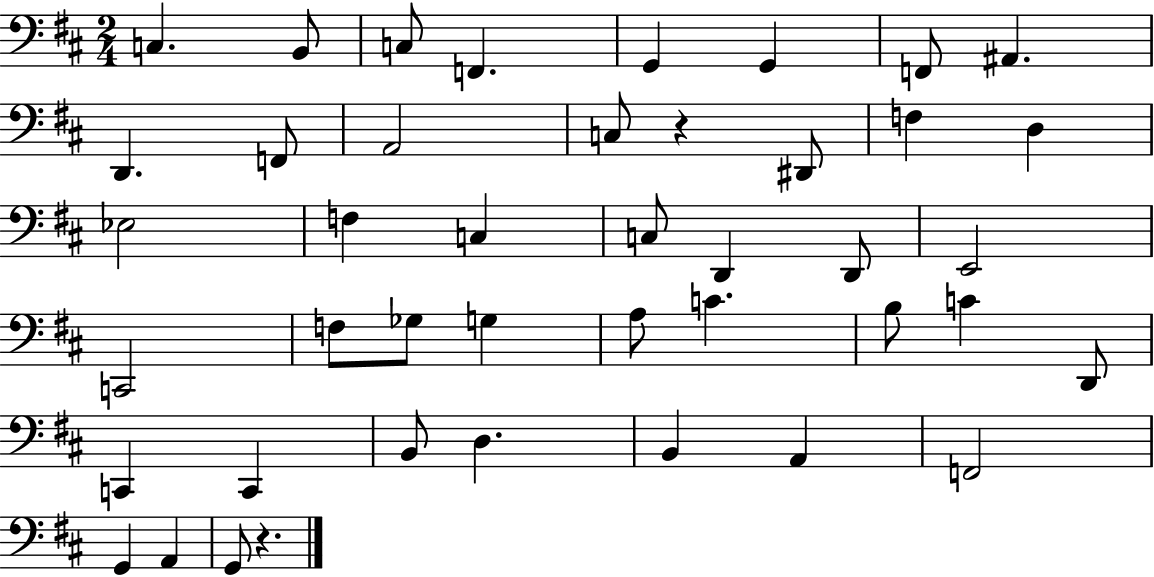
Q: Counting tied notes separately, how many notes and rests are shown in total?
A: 43